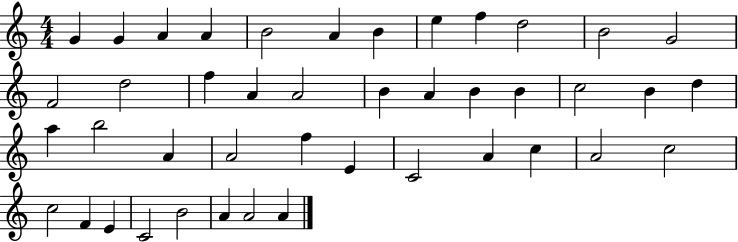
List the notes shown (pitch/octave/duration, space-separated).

G4/q G4/q A4/q A4/q B4/h A4/q B4/q E5/q F5/q D5/h B4/h G4/h F4/h D5/h F5/q A4/q A4/h B4/q A4/q B4/q B4/q C5/h B4/q D5/q A5/q B5/h A4/q A4/h F5/q E4/q C4/h A4/q C5/q A4/h C5/h C5/h F4/q E4/q C4/h B4/h A4/q A4/h A4/q